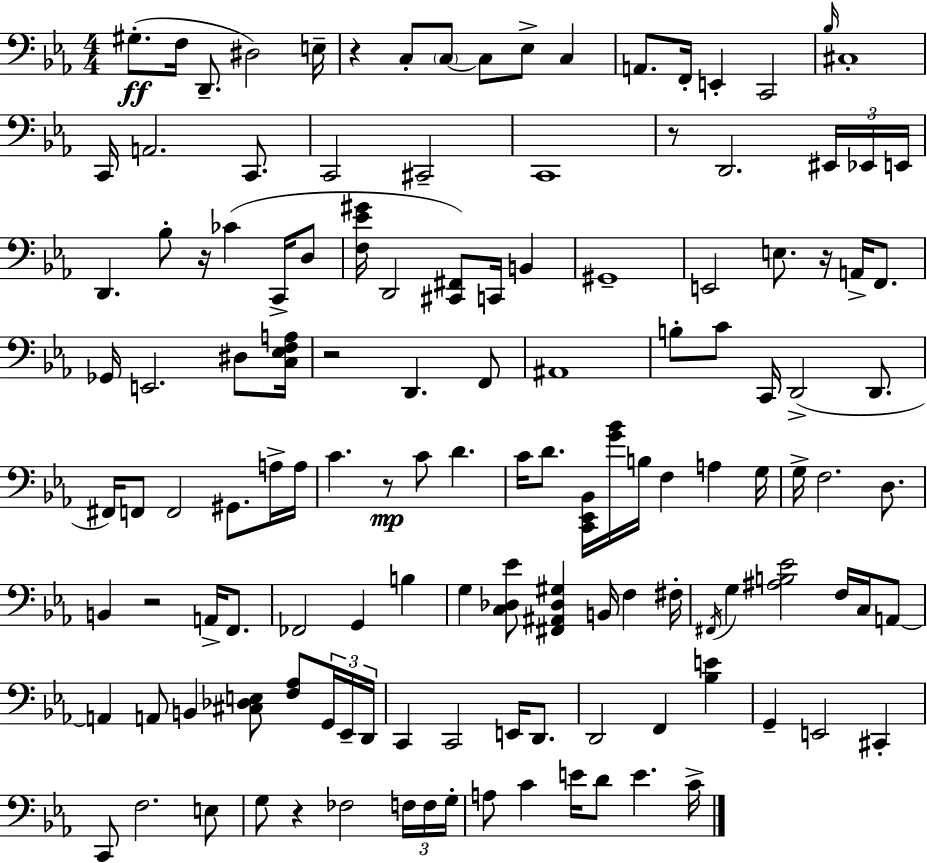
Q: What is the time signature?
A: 4/4